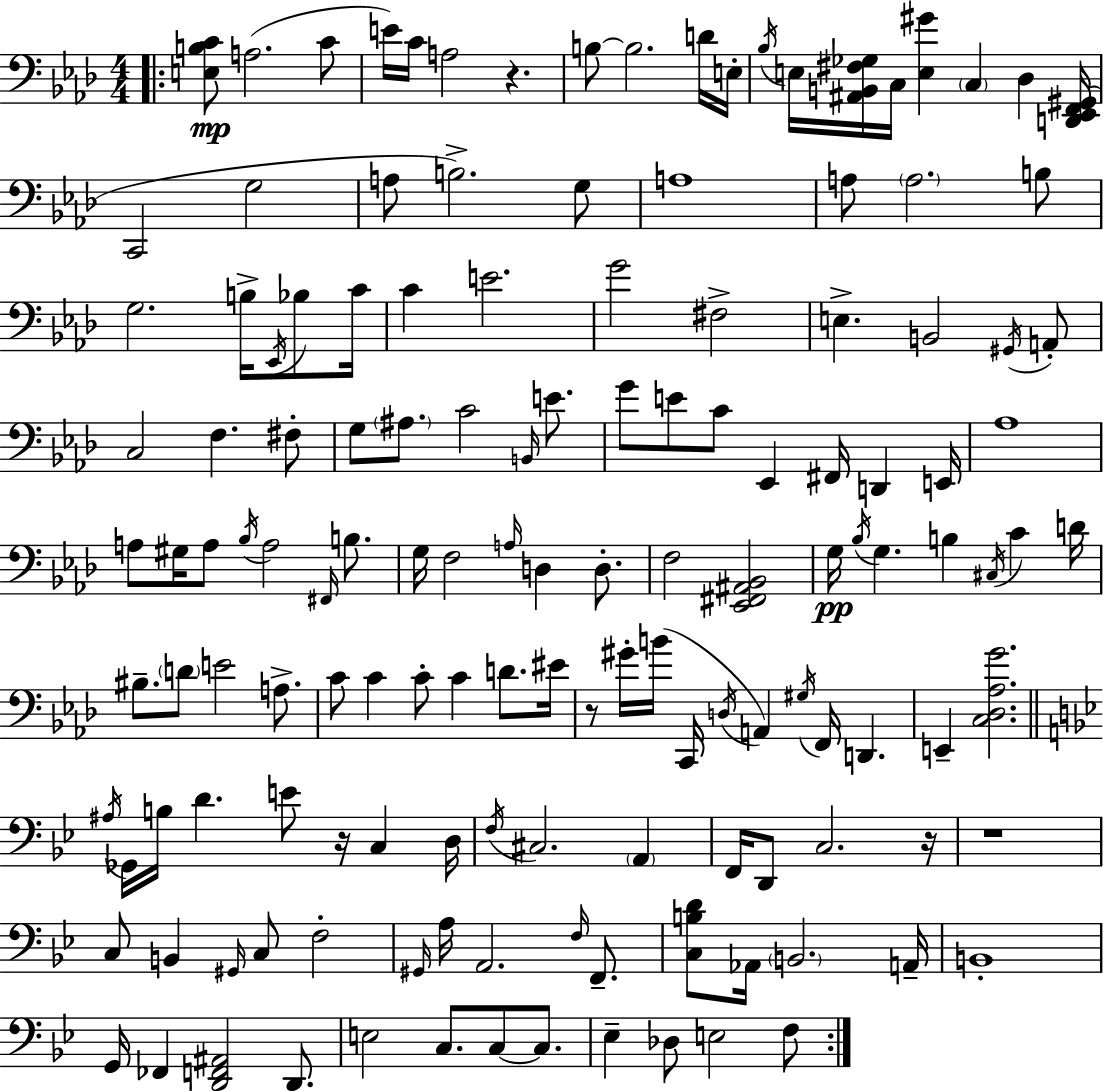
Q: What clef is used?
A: bass